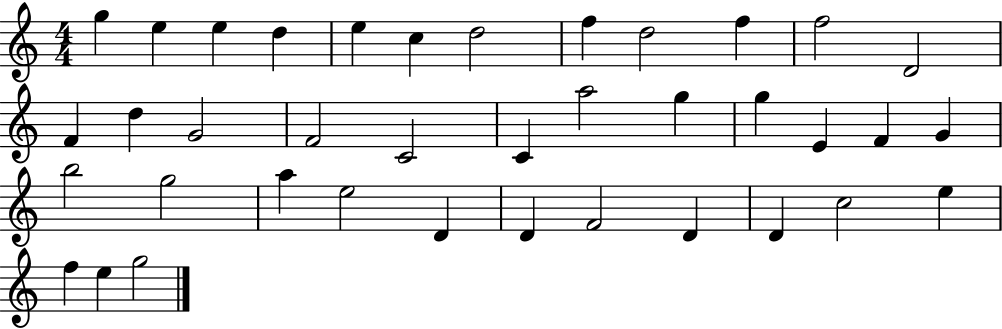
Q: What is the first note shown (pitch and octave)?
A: G5